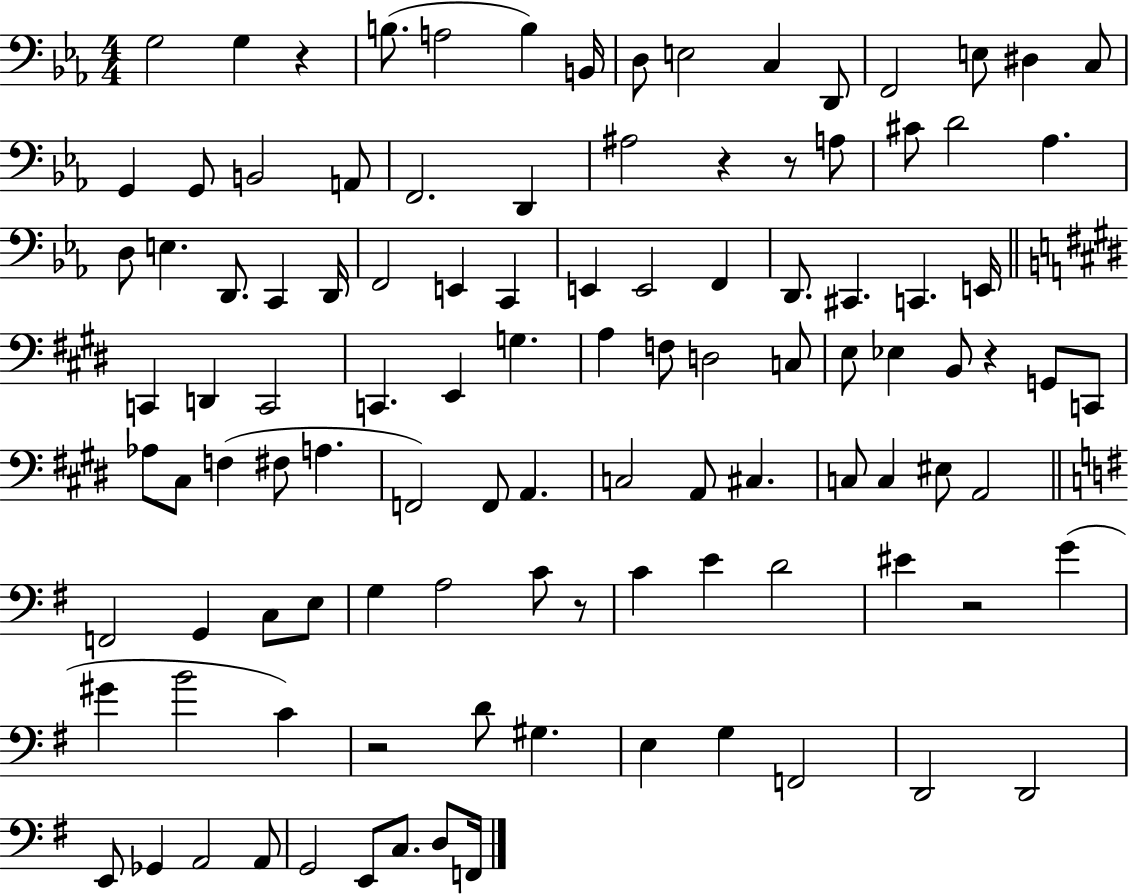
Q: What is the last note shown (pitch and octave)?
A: F2